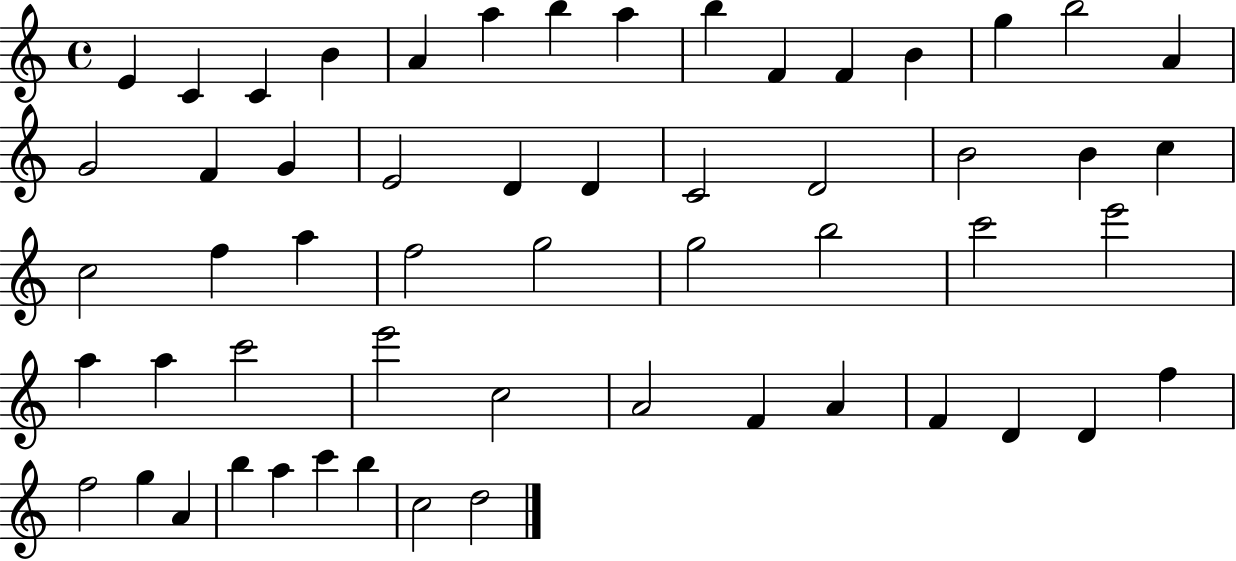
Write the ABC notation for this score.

X:1
T:
M:C
L:1/8
K:C
E2 C2 C2 B2 | A2 a2 b2 a2 | b2 F2 F2 B2 | g2 b4 A2 |
G4 F2 G2 | E4 D2 D2 | C4 D4 | B4 B2 c2 |
c4 f2 a2 | f4 g4 | g4 b4 | c'4 e'4 |
a2 a2 c'4 | e'4 c4 | A4 F2 A2 | F2 D2 D2 f2 |
f4 g2 A2 | b2 a2 c'2 b2 | c4 d4 |]